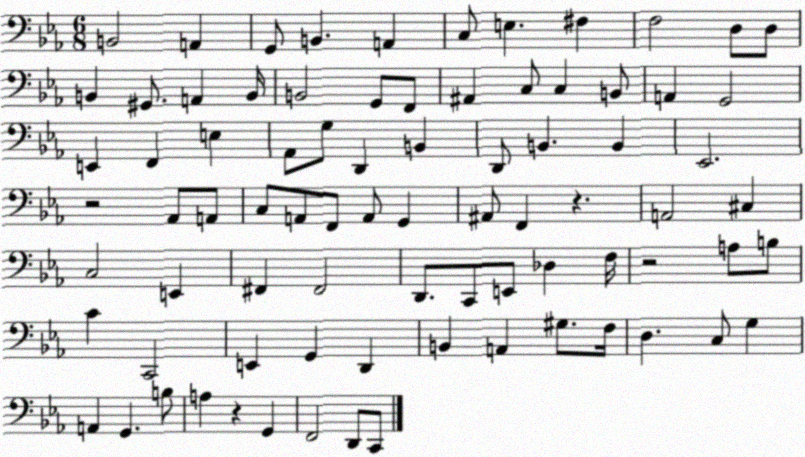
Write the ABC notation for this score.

X:1
T:
M:6/8
L:1/8
K:Eb clef=bass
=B,,4 =A,,2 | G,, =B,,3 =A,,2 | C, =E,3 ^F,2 | F,4 D, D, |
=B,,2 ^G,,3/2 =A,,2 =B,,/2 | =B,,4 G,, F,, | ^A,,2 C, C,2 =B,, | =A,,2 G,,4 |
=E,,2 F,,2 =E,2 | A,, G, D,,2 =B,,2 | D,, =B,,3 =B,,2 | E,,6 |
z4 A,, =A,, | C, =A,, F,, =A,, G,,2 | ^A,, F,,2 z3 | =A,,4 ^C,2 |
C,4 =E,,2 | ^F,,2 ^F,,4 | D,,3/2 C,, =E,, _D,2 F,/2 | z4 =A, =B, |
C2 C,,4 | =E,,2 G,,2 D,,2 | =B,,2 =A,,2 ^G,3/2 F,/2 | D,3 C, G,2 |
=A,,2 G,,3 =B, | =A,2 z2 G,,2 | F,,4 D,, C,, |]